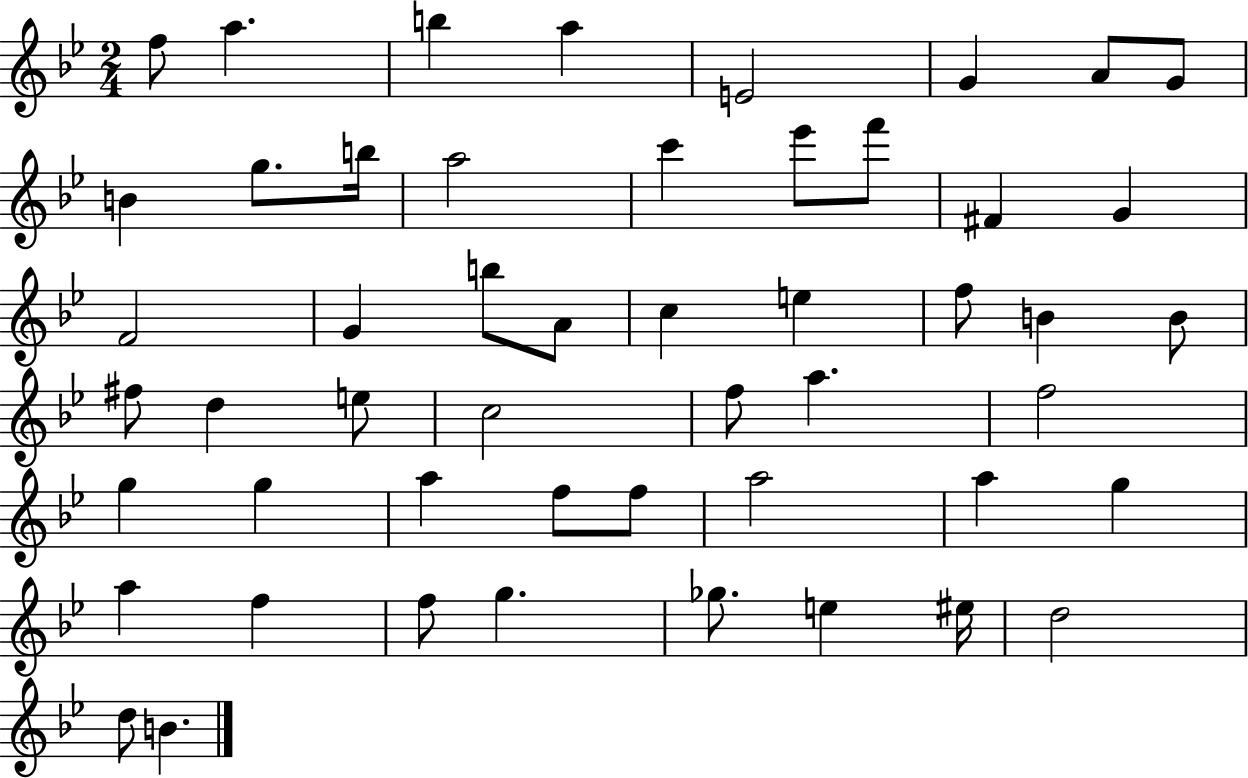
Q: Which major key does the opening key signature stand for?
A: Bb major